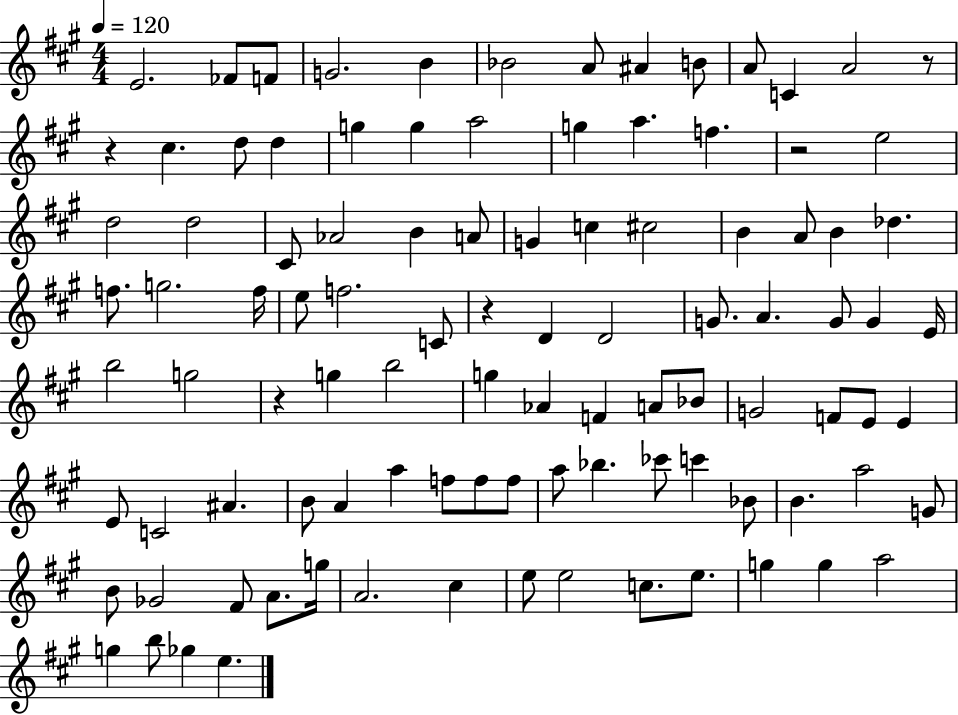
E4/h. Fb4/e F4/e G4/h. B4/q Bb4/h A4/e A#4/q B4/e A4/e C4/q A4/h R/e R/q C#5/q. D5/e D5/q G5/q G5/q A5/h G5/q A5/q. F5/q. R/h E5/h D5/h D5/h C#4/e Ab4/h B4/q A4/e G4/q C5/q C#5/h B4/q A4/e B4/q Db5/q. F5/e. G5/h. F5/s E5/e F5/h. C4/e R/q D4/q D4/h G4/e. A4/q. G4/e G4/q E4/s B5/h G5/h R/q G5/q B5/h G5/q Ab4/q F4/q A4/e Bb4/e G4/h F4/e E4/e E4/q E4/e C4/h A#4/q. B4/e A4/q A5/q F5/e F5/e F5/e A5/e Bb5/q. Cb6/e C6/q Bb4/e B4/q. A5/h G4/e B4/e Gb4/h F#4/e A4/e. G5/s A4/h. C#5/q E5/e E5/h C5/e. E5/e. G5/q G5/q A5/h G5/q B5/e Gb5/q E5/q.